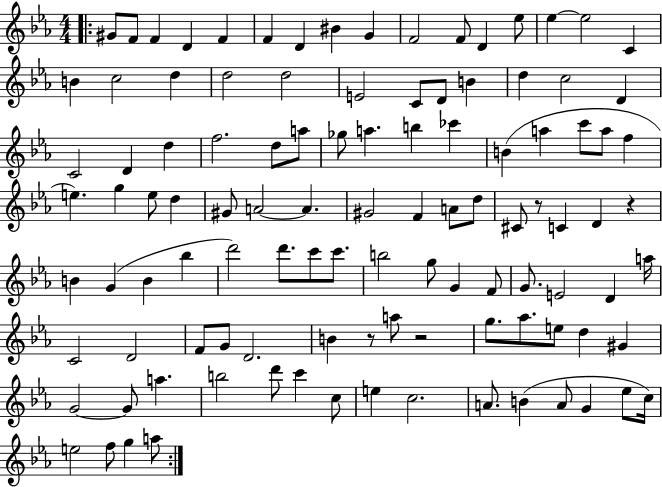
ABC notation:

X:1
T:
M:4/4
L:1/8
K:Eb
|: ^G F F2 D2 F2 | F2 D2 ^B2 G2 | F4 F D2 e | e2- e4 C2 |
=B2 c4 d2 | d4 d4 | =E4 C D =B2 | d2 c4 D2 |
C4 D2 d2 | f6 d =a | _g =a3 =b2 _c'2 | (=B2 =a2 c' =a f2 |
=e3) g2 =e d2 | ^G =A4- =A3 | ^G4 F2 =A d | ^C z =C2 D2 z2 |
=B2 (G2 =B2 _b2 | d'4) d'3/2 c' c'3/2 | =b4 g G2 F | G3/2 =E4 D2 =a/2 |
C4 D4 | F G D6 | =B2 z =a z4 | g3/2 a3/2 =e d2 ^G2 |
G4- G =a3 | =b4 d' c'2 c | =e2 c6 | =A3/2 (=B2 =A G2 e c/2) |
=e4 f g2 =a :|